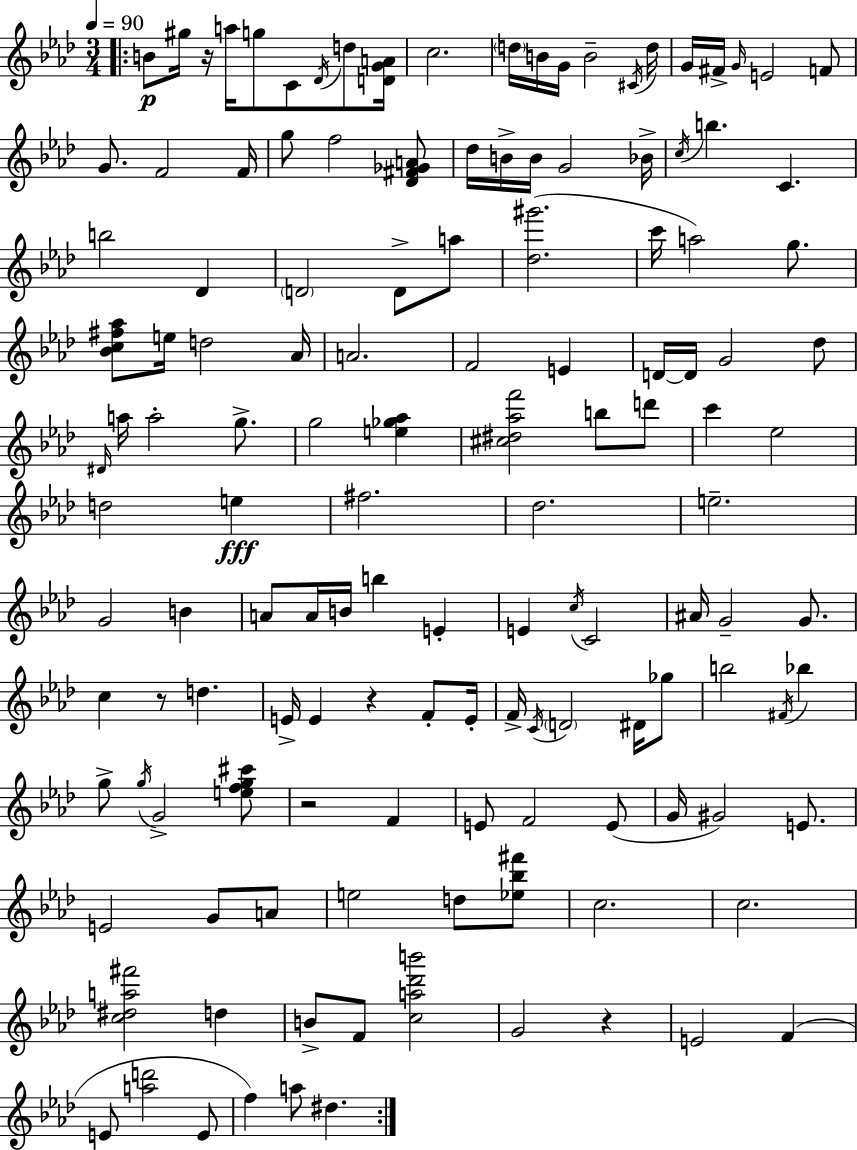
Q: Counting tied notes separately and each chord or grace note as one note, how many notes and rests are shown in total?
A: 135